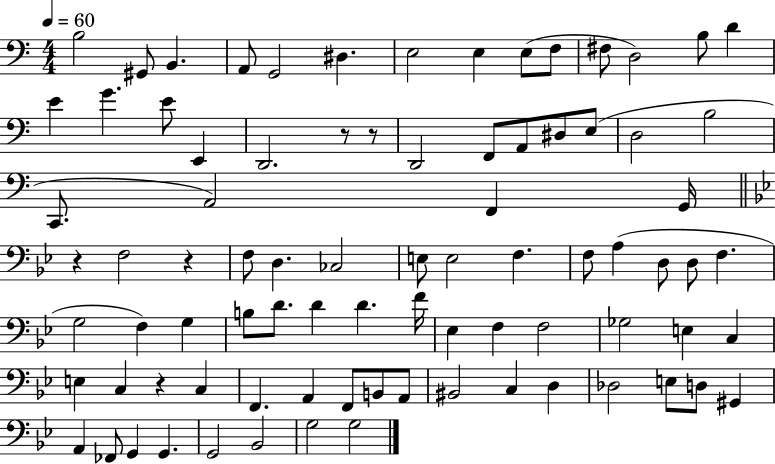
B3/h G#2/e B2/q. A2/e G2/h D#3/q. E3/h E3/q E3/e F3/e F#3/e D3/h B3/e D4/q E4/q G4/q. E4/e E2/q D2/h. R/e R/e D2/h F2/e A2/e D#3/e E3/e D3/h B3/h C2/e. A2/h F2/q G2/s R/q F3/h R/q F3/e D3/q. Cb3/h E3/e E3/h F3/q. F3/e A3/q D3/e D3/e F3/q. G3/h F3/q G3/q B3/e D4/e. D4/q D4/q. F4/s Eb3/q F3/q F3/h Gb3/h E3/q C3/q E3/q C3/q R/q C3/q F2/q. A2/q F2/e B2/e A2/e B#2/h C3/q D3/q Db3/h E3/e D3/e G#2/q A2/q Fb2/e G2/q G2/q. G2/h Bb2/h G3/h G3/h